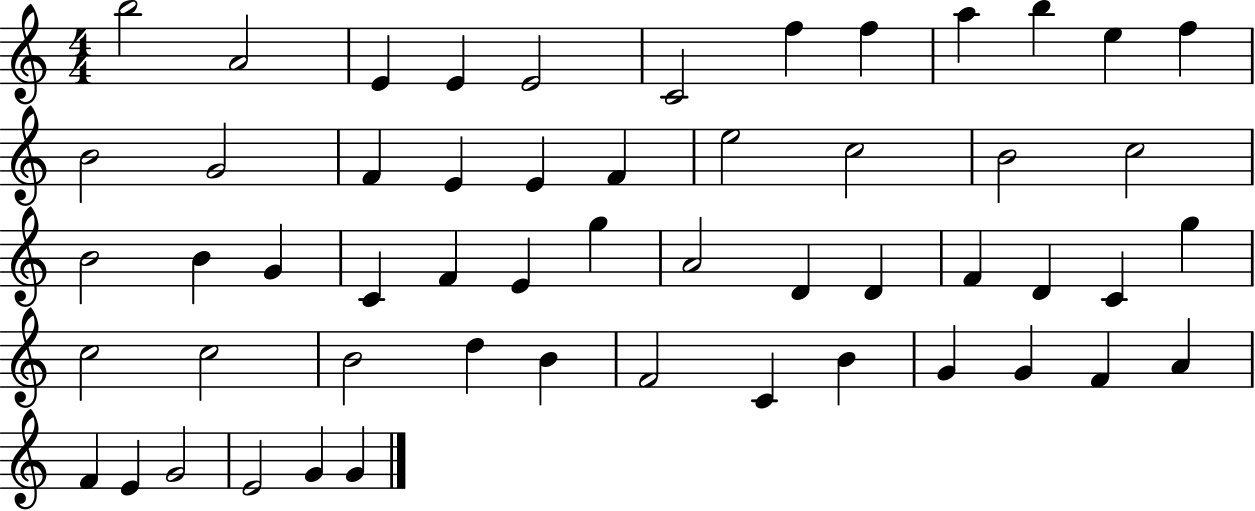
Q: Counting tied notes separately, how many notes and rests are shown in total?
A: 54